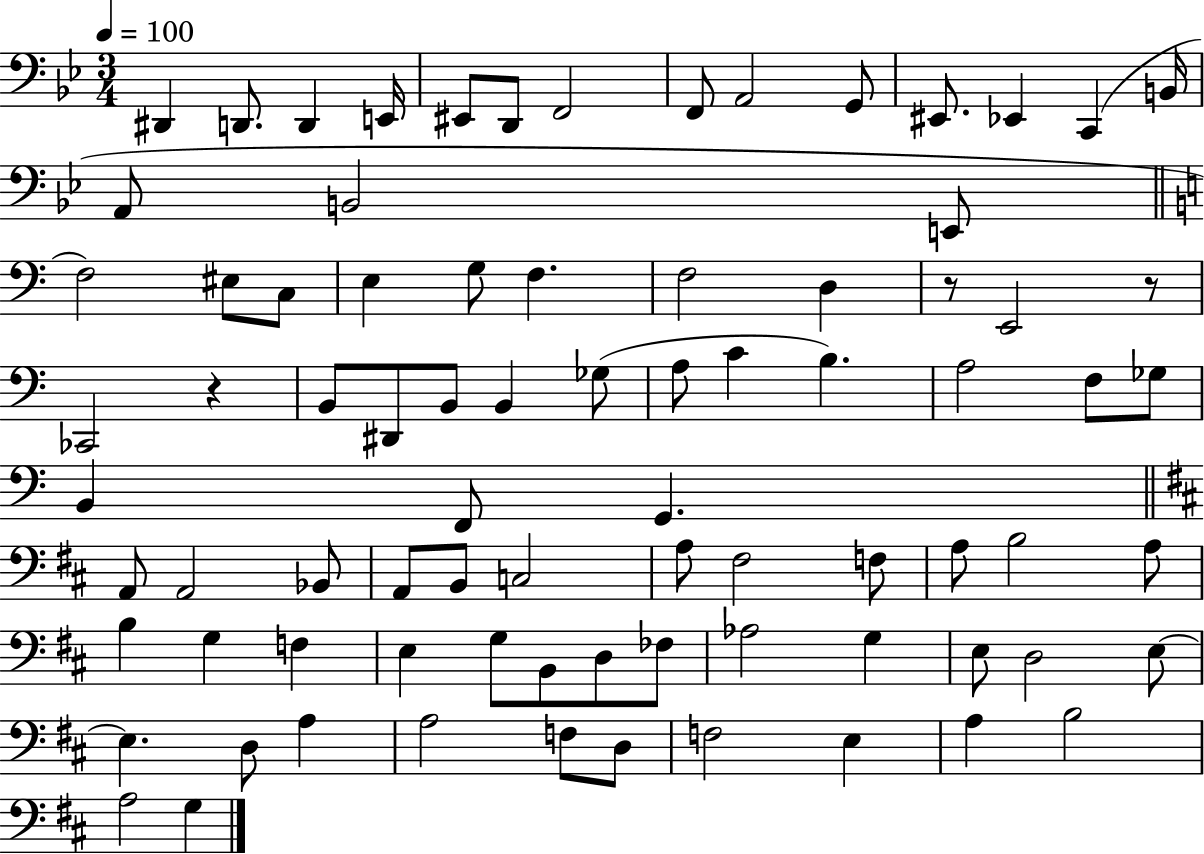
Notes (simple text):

D#2/q D2/e. D2/q E2/s E#2/e D2/e F2/h F2/e A2/h G2/e E#2/e. Eb2/q C2/q B2/s A2/e B2/h E2/e F3/h E#3/e C3/e E3/q G3/e F3/q. F3/h D3/q R/e E2/h R/e Cb2/h R/q B2/e D#2/e B2/e B2/q Gb3/e A3/e C4/q B3/q. A3/h F3/e Gb3/e B2/q F2/e G2/q. A2/e A2/h Bb2/e A2/e B2/e C3/h A3/e F#3/h F3/e A3/e B3/h A3/e B3/q G3/q F3/q E3/q G3/e B2/e D3/e Fb3/e Ab3/h G3/q E3/e D3/h E3/e E3/q. D3/e A3/q A3/h F3/e D3/e F3/h E3/q A3/q B3/h A3/h G3/q